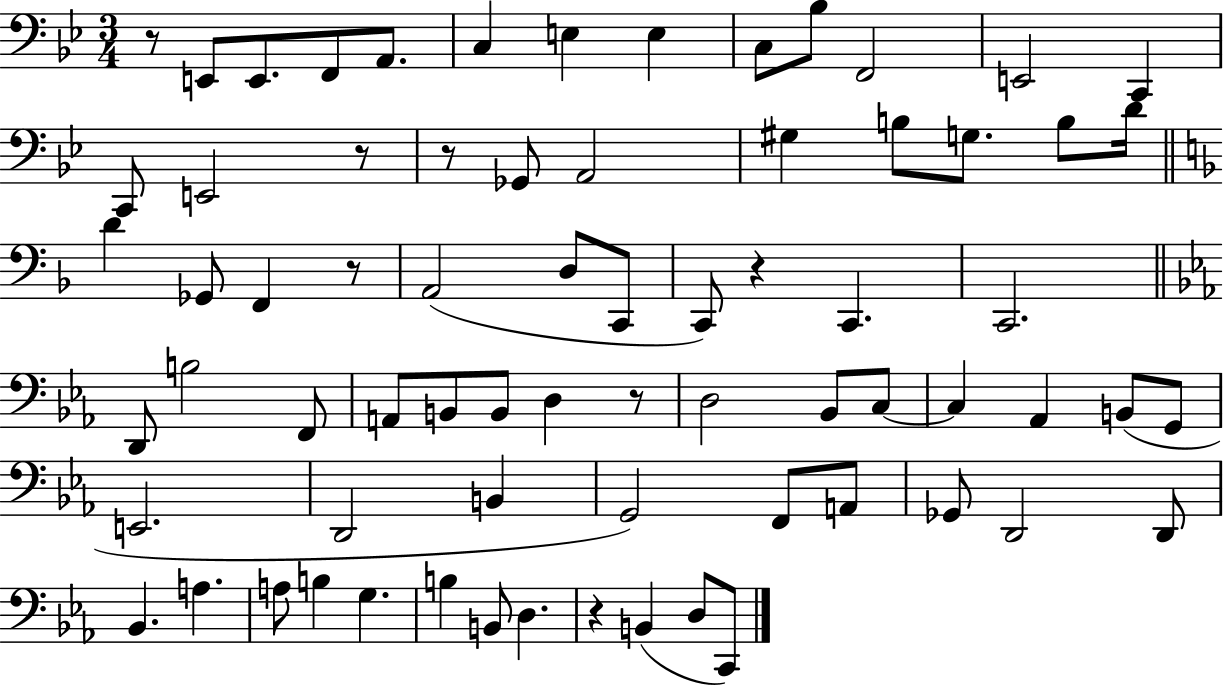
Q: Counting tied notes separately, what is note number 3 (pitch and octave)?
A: F2